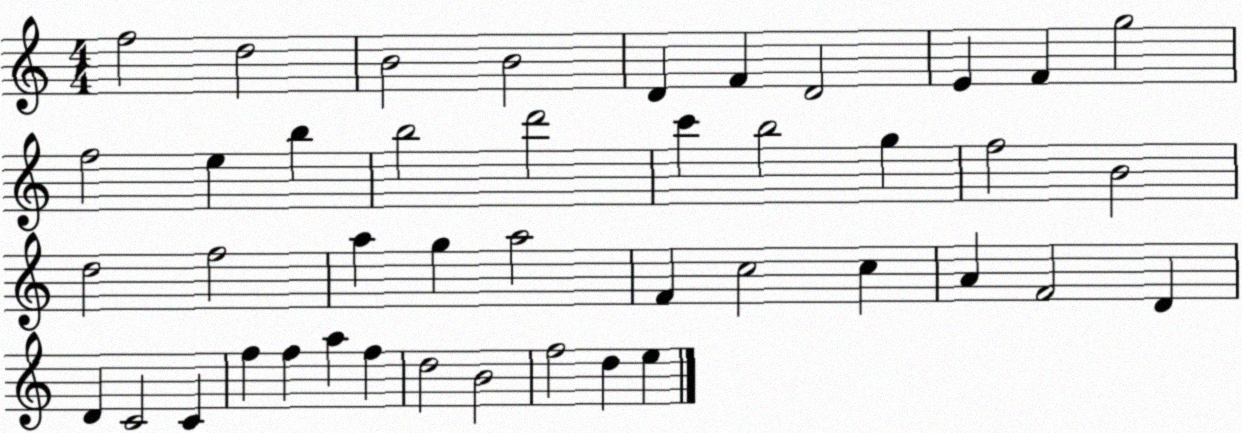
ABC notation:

X:1
T:
M:4/4
L:1/8
K:C
f4 d4 | B4 B4 | D2 F2 D4 | E2 F2 g4 |
f4 e2 b2 | b4 d'4 | c'2 b4 g2 | f4 B4 |
d4 f4 | a2 g2 a4 | F2 c4 c2 | A2 F4 D2 |
D2 C4 C2 | f2 f2 a2 f2 | d4 B4 | f4 d2 e2 |]